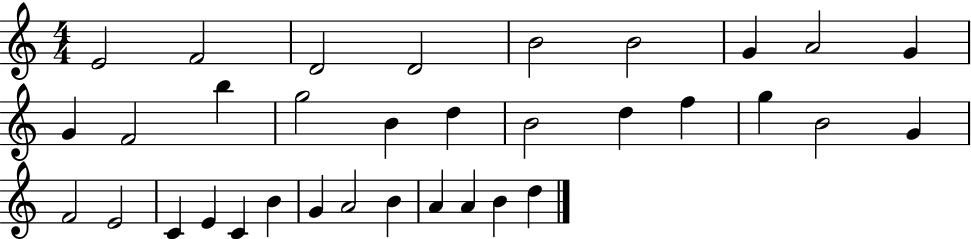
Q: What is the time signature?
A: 4/4